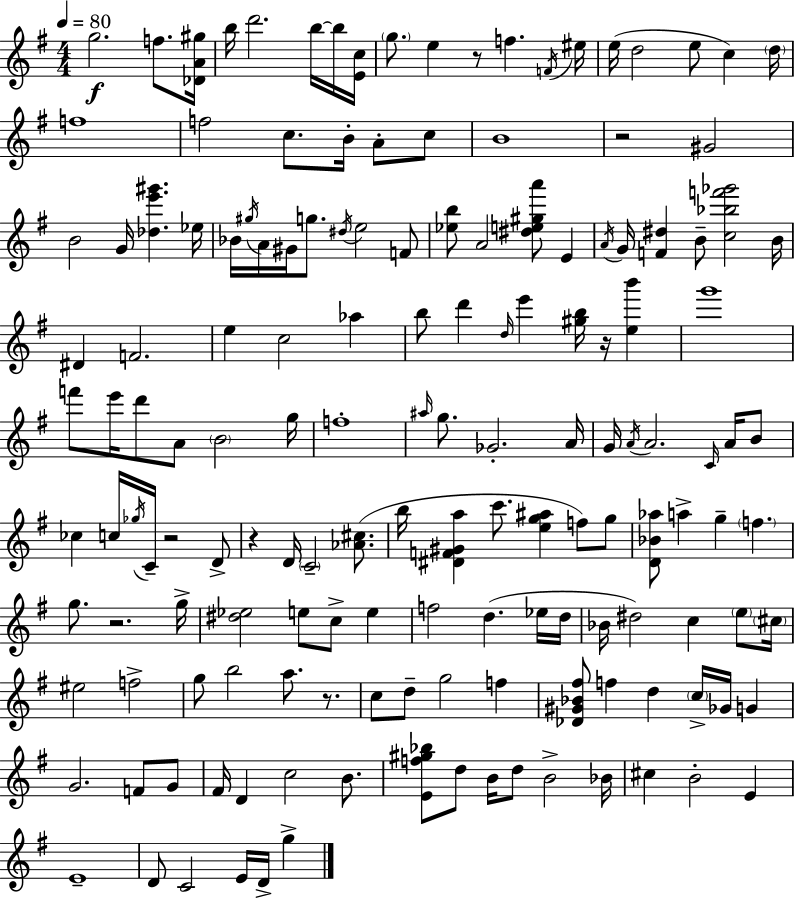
{
  \clef treble
  \numericTimeSignature
  \time 4/4
  \key e \minor
  \tempo 4 = 80
  g''2.\f f''8. <des' a' gis''>16 | b''16 d'''2. b''16~ b''16 <e' c''>16 | \parenthesize g''8. e''4 r8 f''4. \acciaccatura { f'16 } eis''16 | e''16( d''2 e''8 c''4) \parenthesize d''16 | \break f''1 | f''2 c''8. b'16-. a'8-. c''8 | b'1 | r2 gis'2 | \break b'2 g'16 <des'' e''' gis'''>4. ees''16 | bes'16 \acciaccatura { gis''16 } a'16 gis'16 g''8. \acciaccatura { dis''16 } e''2 f'8 | <ees'' b''>8 a'2 <dis'' e'' gis'' a'''>8 e'4 | \acciaccatura { a'16 } g'16 <f' dis''>4 b'8-- <c'' bes'' f''' ges'''>2 b'16 | \break dis'4 f'2. | e''4 c''2 aes''4 | b''8 d'''4 \grace { d''16 } e'''4 <gis'' b''>16 r16 <e'' b'''>4 | g'''1 | \break f'''8 e'''16 d'''8 a'8 \parenthesize b'2 g''16 | f''1-. | \grace { ais''16 } g''8. ges'2.-. a'16 | g'16 \acciaccatura { a'16 } a'2. \grace { c'16 } a'16 b'8 | \break ces''4 c''16 \acciaccatura { ges''16 } c'16-- r2 d'8-> | r4 d'16 \parenthesize c'2-- <aes' cis''>8.( | b''16 <dis' f' gis' a''>4 c'''8. <e'' g'' ais''>4 f''8) g''8 | <d' bes' aes''>8 a''4-> g''4-- \parenthesize f''4. | \break g''8. r2. g''16-> | <dis'' ees''>2 e''8 c''8-> e''4 | f''2 d''4.( ees''16 d''16 | bes'16 dis''2) c''4 \parenthesize e''8 \parenthesize cis''16 | \break eis''2 f''2-> | g''8 b''2 a''8. r8. | c''8 d''8-- g''2 f''4 | <des' gis' bes' fis''>8 f''4 d''4 \parenthesize c''16-> ges'16 g'4 | \break g'2. f'8 g'8 | fis'16 d'4 c''2 b'8. | <e' f'' gis'' bes''>8 d''8 b'16 d''8 b'2-> bes'16 | cis''4 b'2-. e'4 | \break e'1-- | d'8 c'2 e'16 d'16-> g''4-> | \bar "|."
}